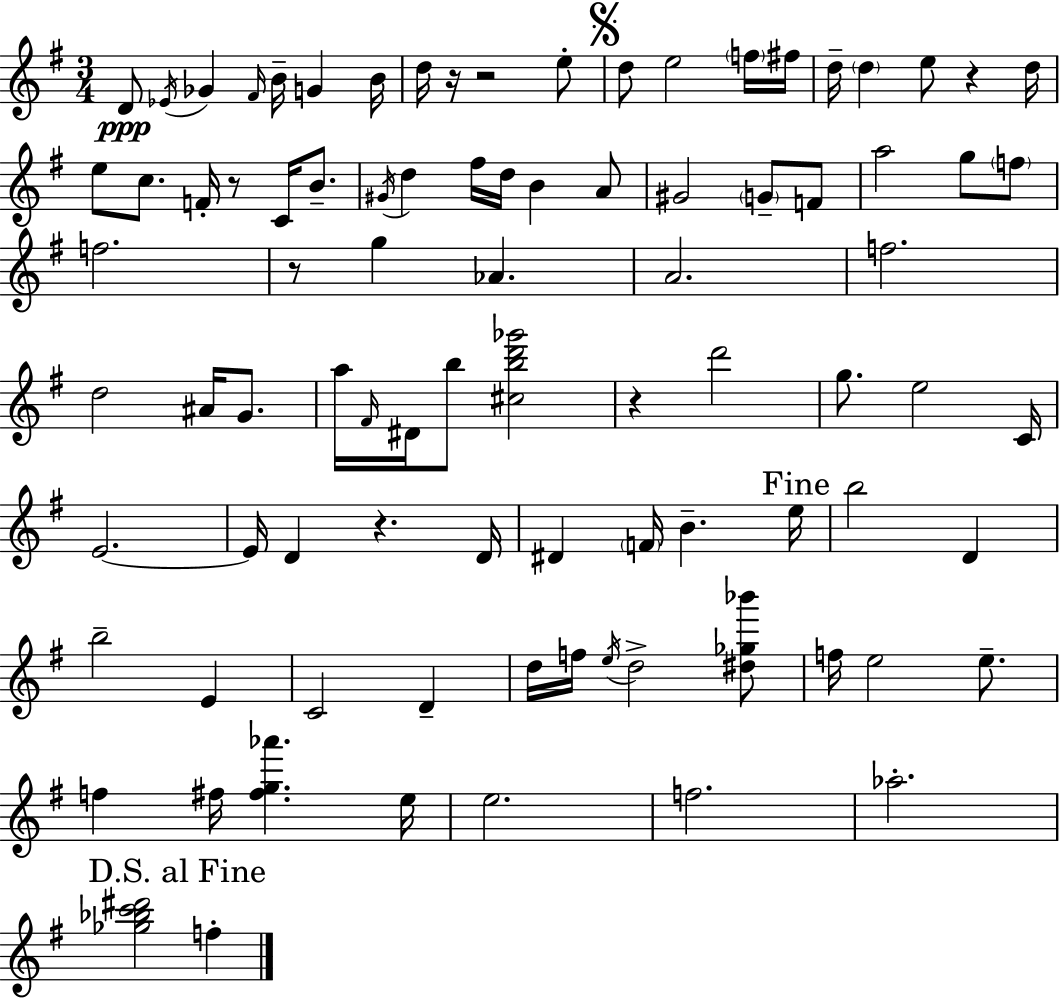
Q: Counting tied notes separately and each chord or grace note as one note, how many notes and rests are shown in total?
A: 89